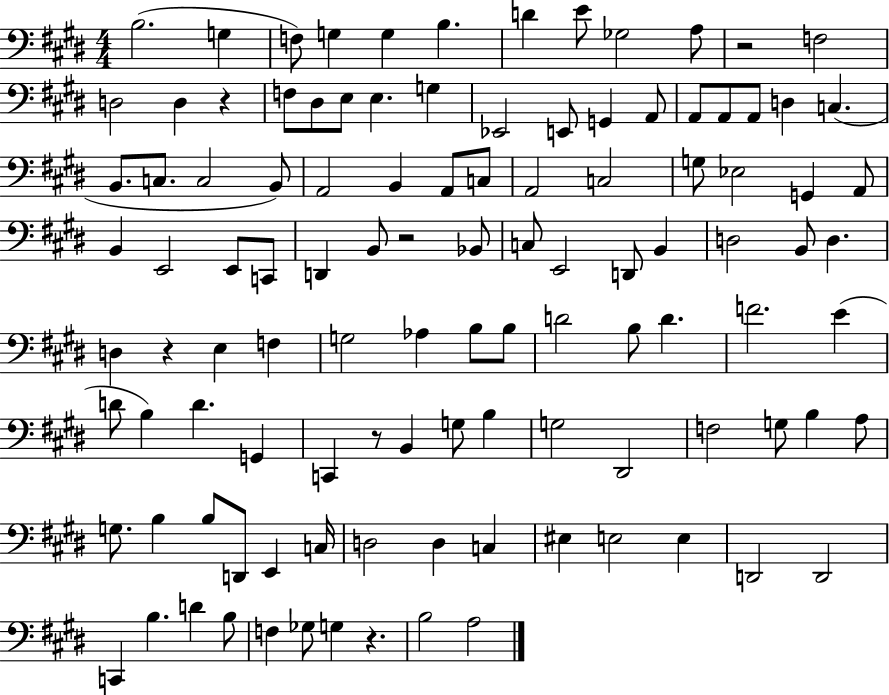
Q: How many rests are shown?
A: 6